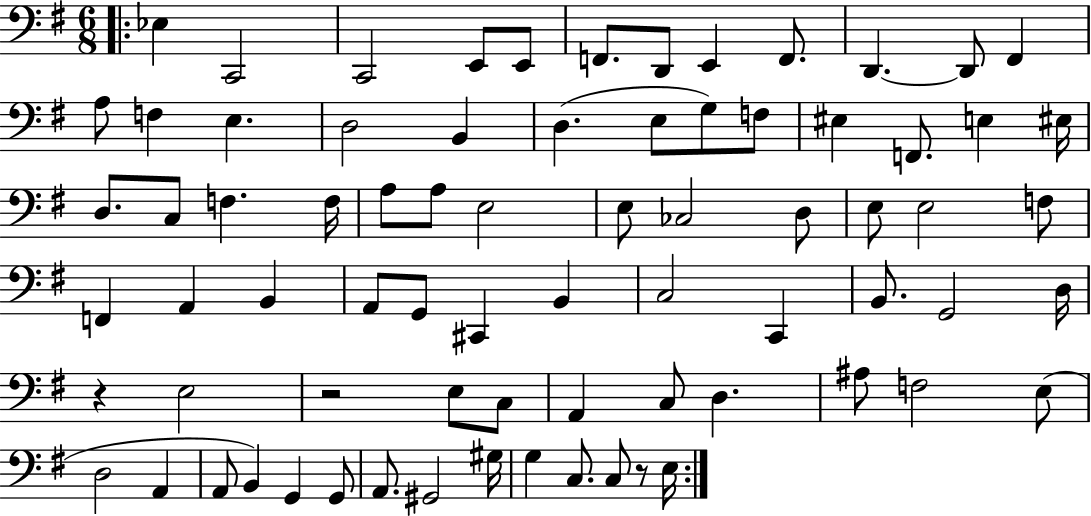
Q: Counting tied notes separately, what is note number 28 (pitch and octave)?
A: F3